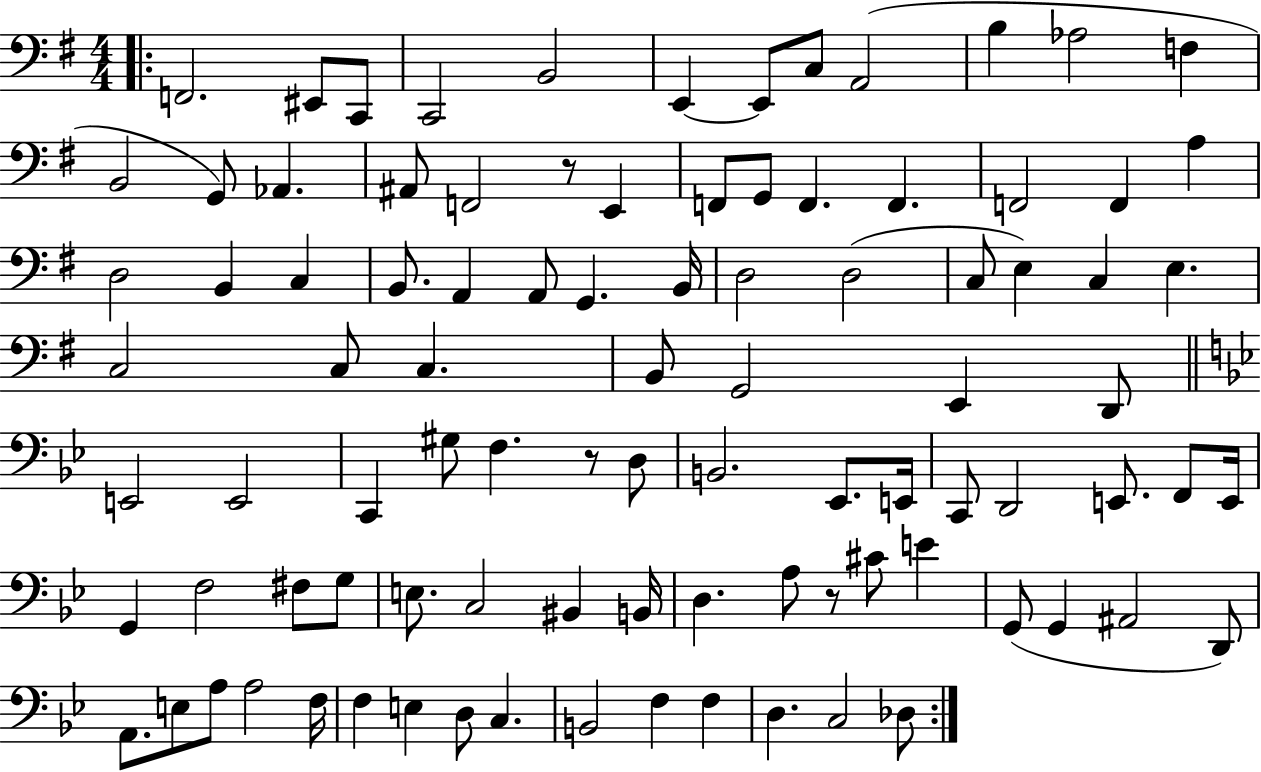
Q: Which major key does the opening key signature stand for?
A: G major